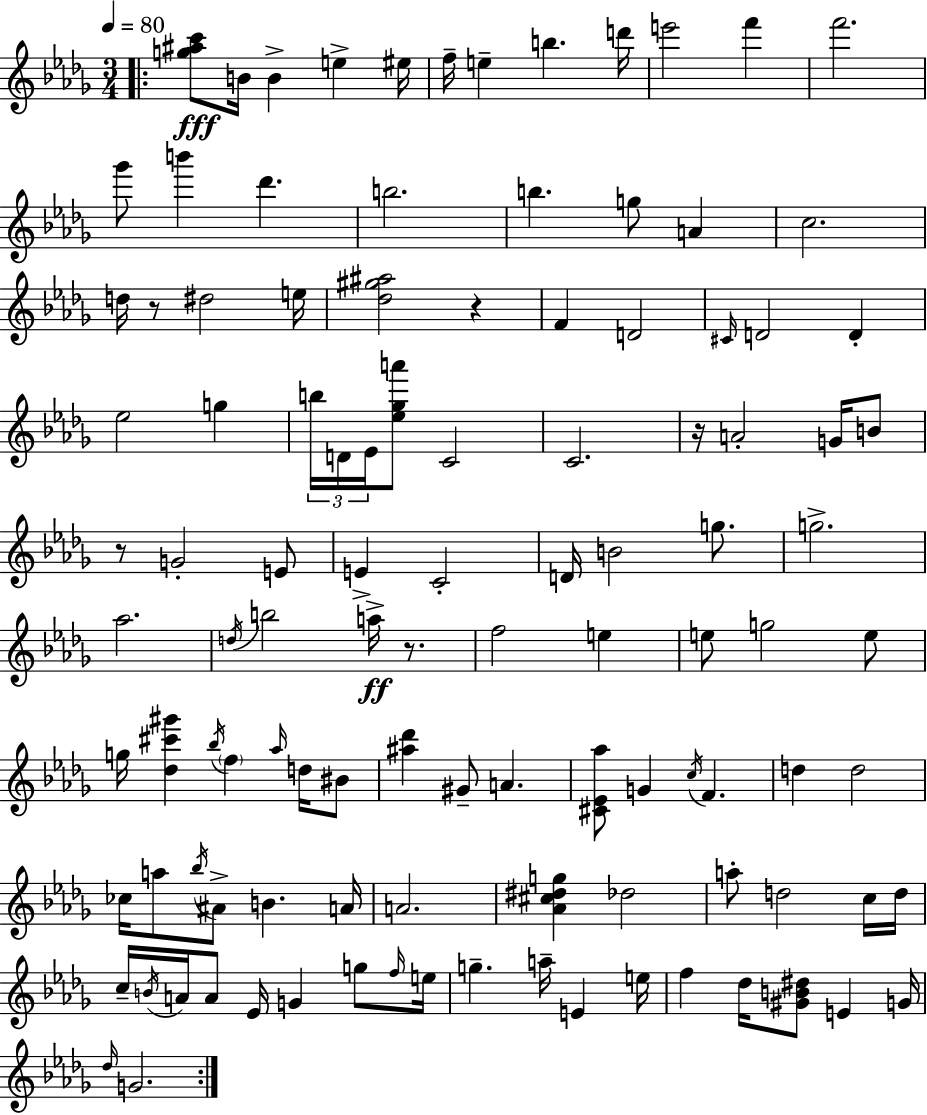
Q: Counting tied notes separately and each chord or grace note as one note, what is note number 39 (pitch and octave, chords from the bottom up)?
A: G4